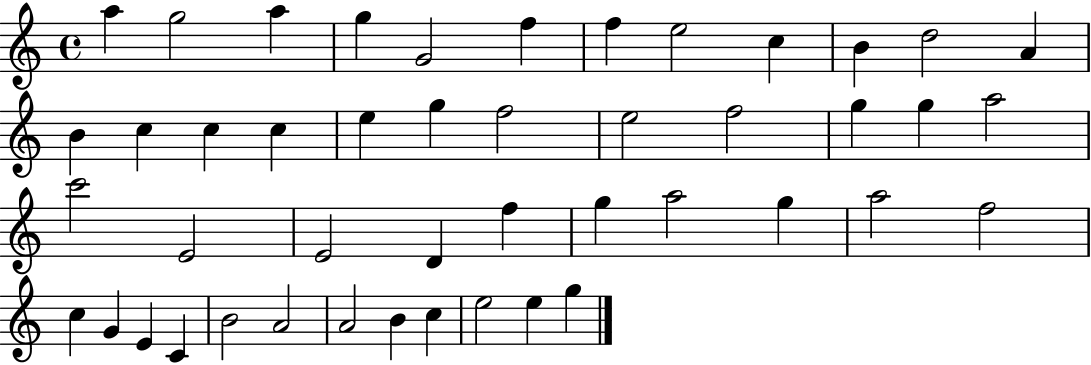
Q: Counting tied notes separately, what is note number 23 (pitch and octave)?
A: G5